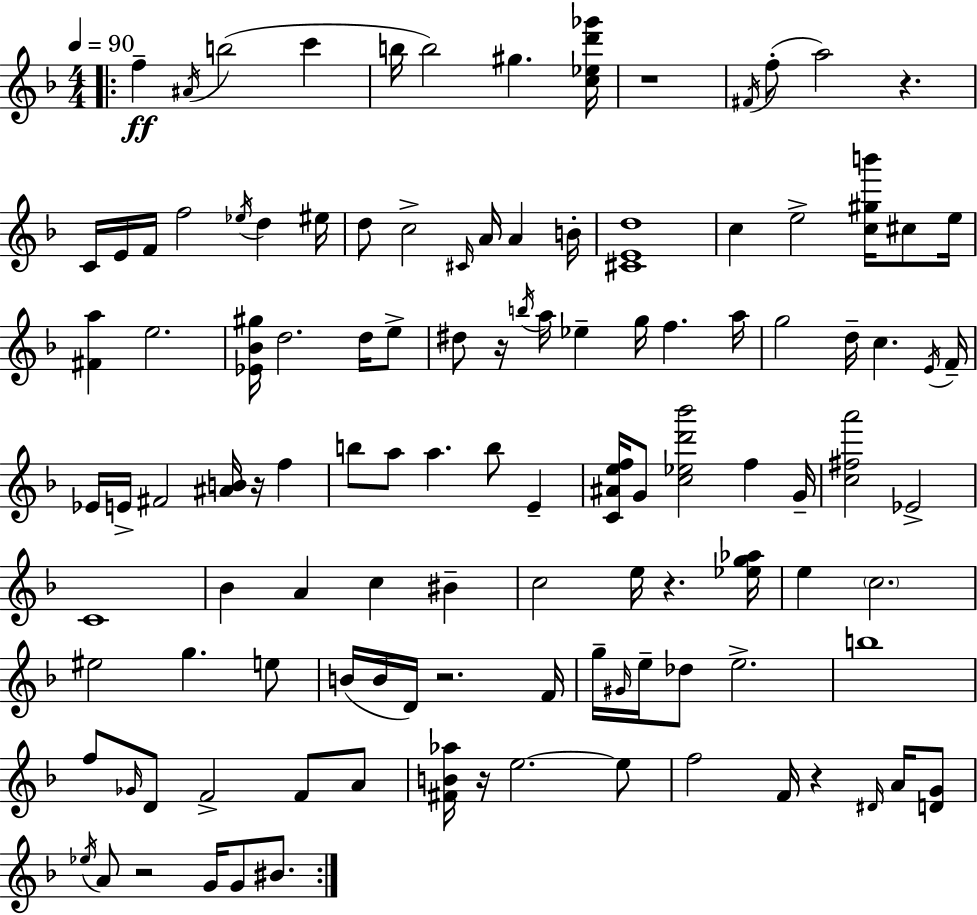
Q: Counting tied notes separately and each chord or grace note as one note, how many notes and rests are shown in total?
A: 116